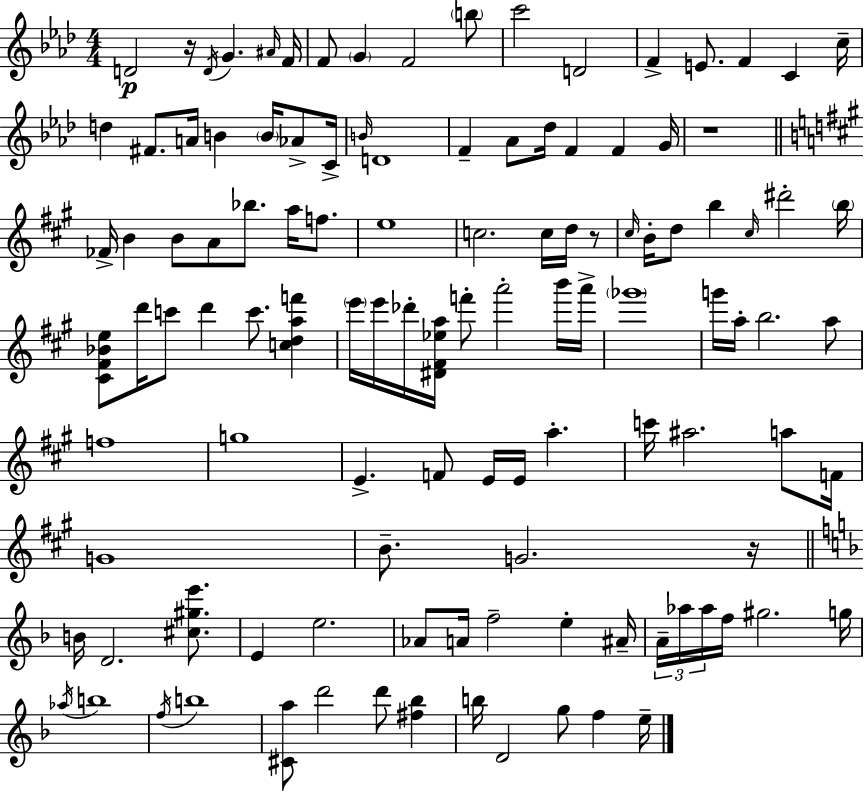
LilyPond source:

{
  \clef treble
  \numericTimeSignature
  \time 4/4
  \key aes \major
  d'2\p r16 \acciaccatura { d'16 } g'4. \grace { ais'16 } f'16 | f'8 \parenthesize g'4 f'2 \parenthesize b''8 | c'''2 d'2 | f'4-> e'8. f'4 c'4 c''16-- | \break d''4 fis'8. a'16 b'4 \parenthesize b'16 aes'8-> c'16-> | \grace { b'16 } d'1 | f'4-- aes'8 des''16 f'4 f'4 g'16 | r1 | \break \bar "||" \break \key a \major fes'16-> b'4 b'8 a'8 bes''8. a''16 f''8. | e''1 | c''2. c''16 d''16 r8 | \grace { cis''16 } b'16-. d''8 b''4 \grace { cis''16 } dis'''2-. \parenthesize b''16 | \break <cis' fis' bes' e''>8 d'''16 c'''8 d'''4 c'''8. <c'' d'' a'' f'''>4 | \parenthesize e'''16 e'''16 des'''16-. <dis' fis' ees'' a''>16 f'''8-. a'''2-. b'''16 a'''16-> | \parenthesize ges'''1 | g'''16 a''16-. b''2. a''8 | \break f''1 | g''1 | e'4.-> f'8 e'16 e'16 a''4.-. | c'''16 ais''2. a''8 f'16 | \break g'1 | b'8.-- g'2. r16 | \bar "||" \break \key f \major b'16 d'2. <cis'' gis'' e'''>8. | e'4 e''2. | aes'8 a'16 f''2-- e''4-. ais'16-- | \tuplet 3/2 { a'16-- aes''16 aes''16 } f''16 gis''2. g''16 | \break \acciaccatura { aes''16 } b''1 | \acciaccatura { f''16 } b''1 | <cis' a''>8 d'''2 d'''8 <fis'' bes''>4 | b''16 d'2 g''8 f''4 e''16-- | \break \bar "|."
}